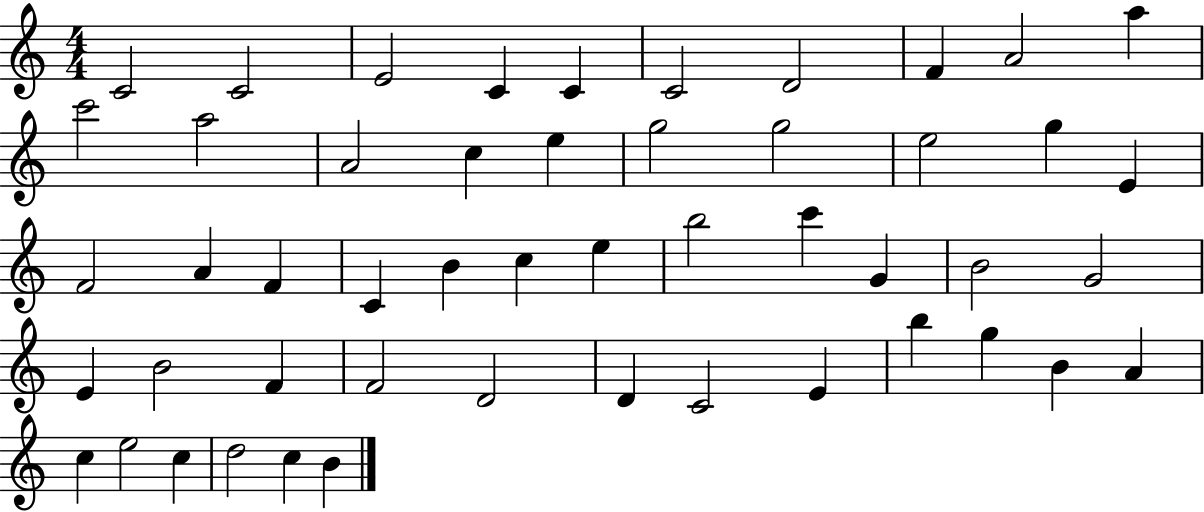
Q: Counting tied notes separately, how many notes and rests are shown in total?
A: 50